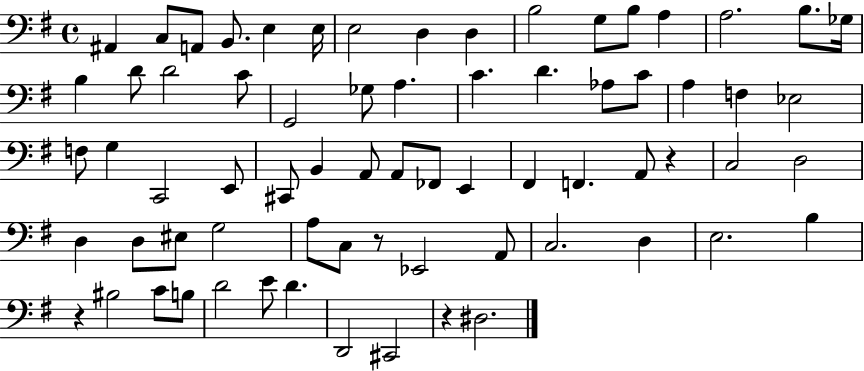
{
  \clef bass
  \time 4/4
  \defaultTimeSignature
  \key g \major
  ais,4 c8 a,8 b,8. e4 e16 | e2 d4 d4 | b2 g8 b8 a4 | a2. b8. ges16 | \break b4 d'8 d'2 c'8 | g,2 ges8 a4. | c'4. d'4. aes8 c'8 | a4 f4 ees2 | \break f8 g4 c,2 e,8 | cis,8 b,4 a,8 a,8 fes,8 e,4 | fis,4 f,4. a,8 r4 | c2 d2 | \break d4 d8 eis8 g2 | a8 c8 r8 ees,2 a,8 | c2. d4 | e2. b4 | \break r4 bis2 c'8 b8 | d'2 e'8 d'4. | d,2 cis,2 | r4 dis2. | \break \bar "|."
}